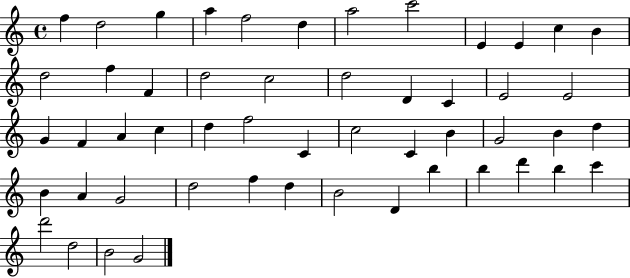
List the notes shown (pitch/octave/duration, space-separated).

F5/q D5/h G5/q A5/q F5/h D5/q A5/h C6/h E4/q E4/q C5/q B4/q D5/h F5/q F4/q D5/h C5/h D5/h D4/q C4/q E4/h E4/h G4/q F4/q A4/q C5/q D5/q F5/h C4/q C5/h C4/q B4/q G4/h B4/q D5/q B4/q A4/q G4/h D5/h F5/q D5/q B4/h D4/q B5/q B5/q D6/q B5/q C6/q D6/h D5/h B4/h G4/h